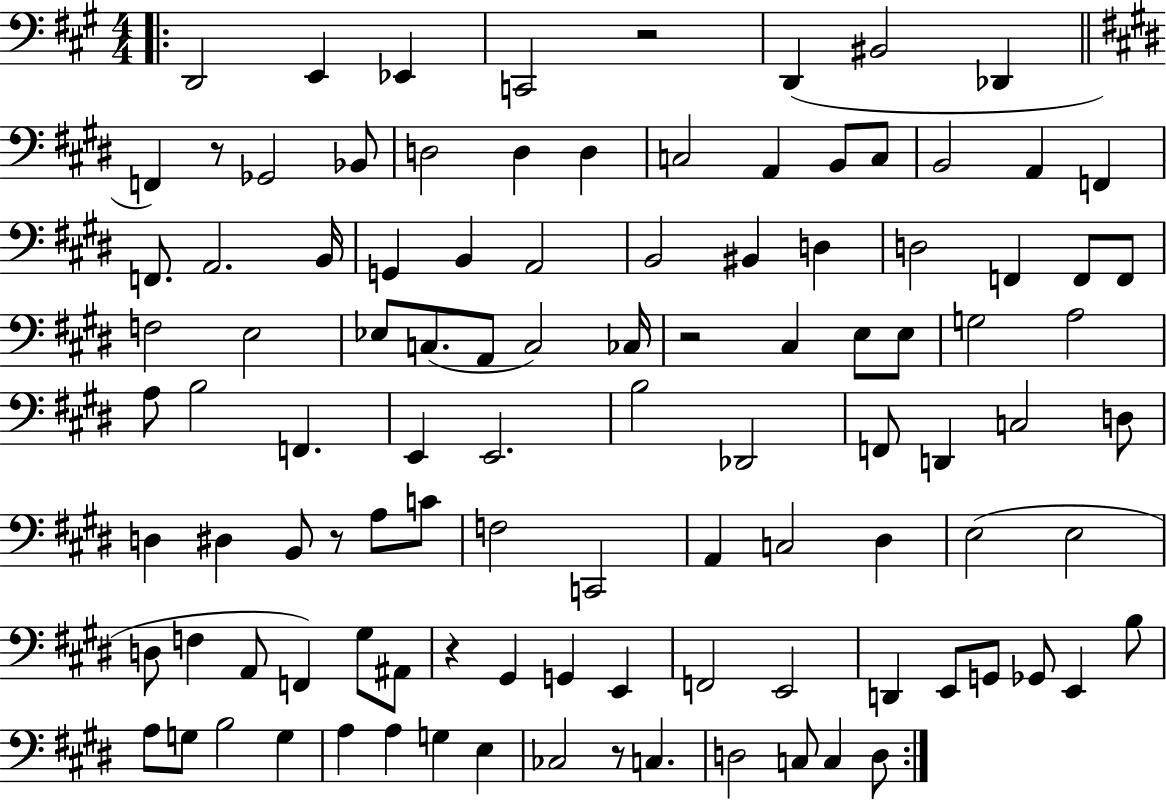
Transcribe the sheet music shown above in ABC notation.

X:1
T:
M:4/4
L:1/8
K:A clef=bass
|: D,,4 E,,2 _E,,2 | =C,,4 z4 | (D,,2 ^B,,4 _D,,2 ||
K:E clef=bass
=F,,2) z _G,,4 _B,, | =D,4 =D,2 =D,2 | =C,4 A,,2 B,, =C, | B,,4 A,,2 =F,,2 |
=F,,3/2 A,,6 B,,/2 | =G,,2 B,,2 A,,4 | B,,4 ^B,,2 =D,2 | =D,4 =F,,2 =F,, =F,, |
=F,4 E,4 | _E, (=C,3/2 A,, =C,4) _C,/2 | z4 C,2 E, E, | =G,4 A,4 |
A, B,4 =F,,3 | E,,2 E,,6 | B,4 _D,,4 | =F,, =D,,2 =C,4 =D, |
=D,2 ^D,2 B,, z A, =C | =F,4 =C,,4 | A,,2 =C,4 D,2 | (E,4 E,4 |
=D, =F,2 A,, =F,,2) G, ^A,, | z2 G,,2 =G,,2 E,,2 | =F,,4 E,,4 | =D,,2 E,, =G,, _G,, E,,2 B, |
A, =G, B,4 =G,2 | A,2 A,2 =G,2 E,2 | _C,4 z =C,3 | =D,4 =C, =C,2 =D, :|